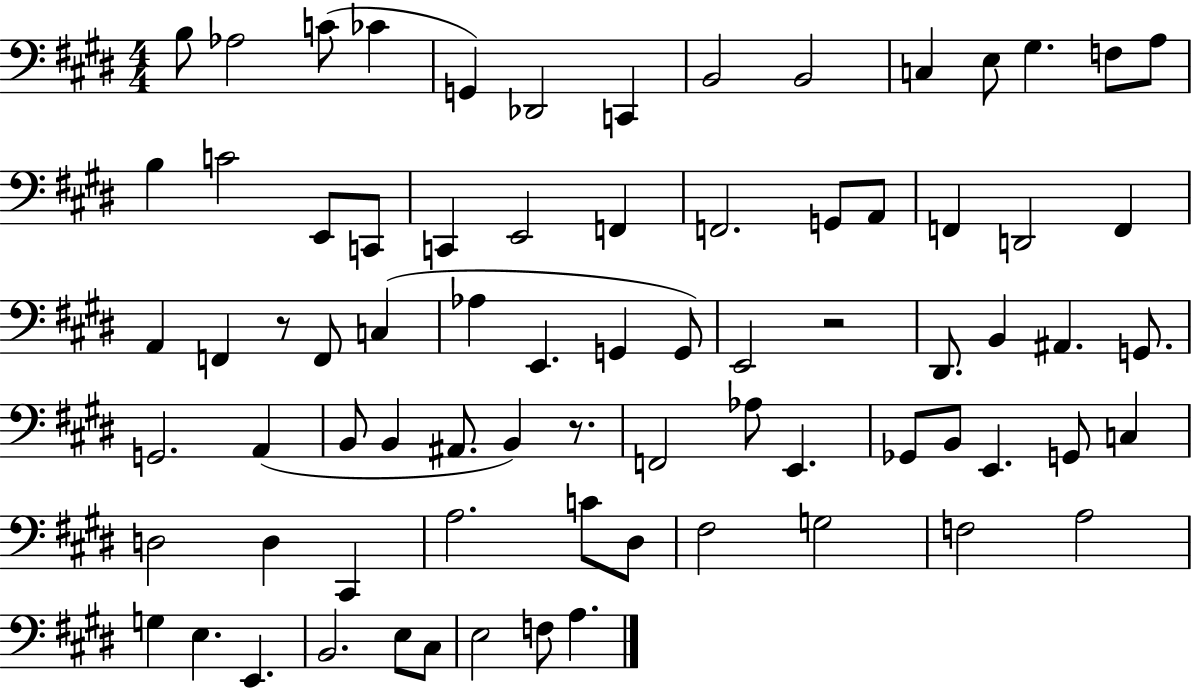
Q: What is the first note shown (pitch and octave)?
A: B3